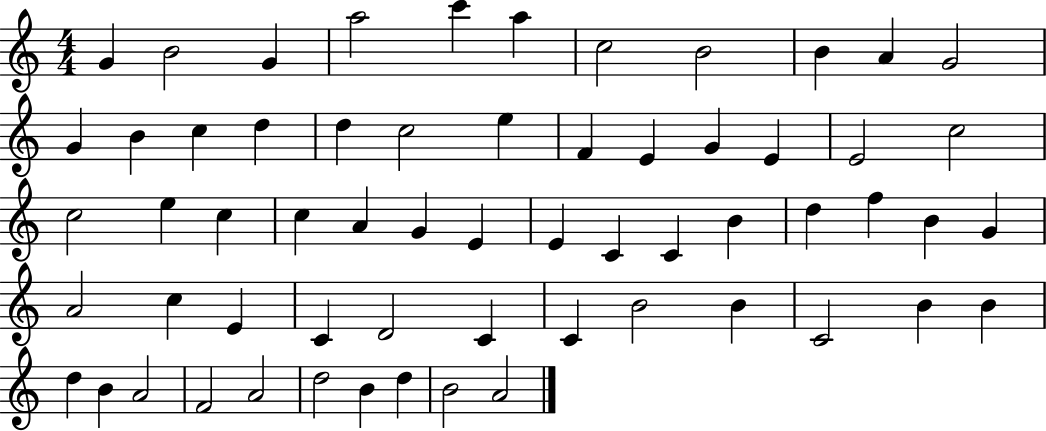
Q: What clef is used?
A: treble